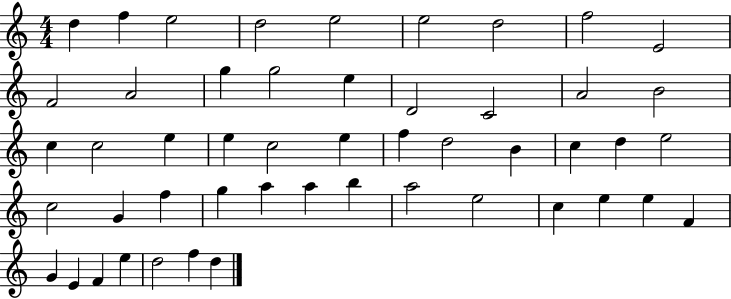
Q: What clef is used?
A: treble